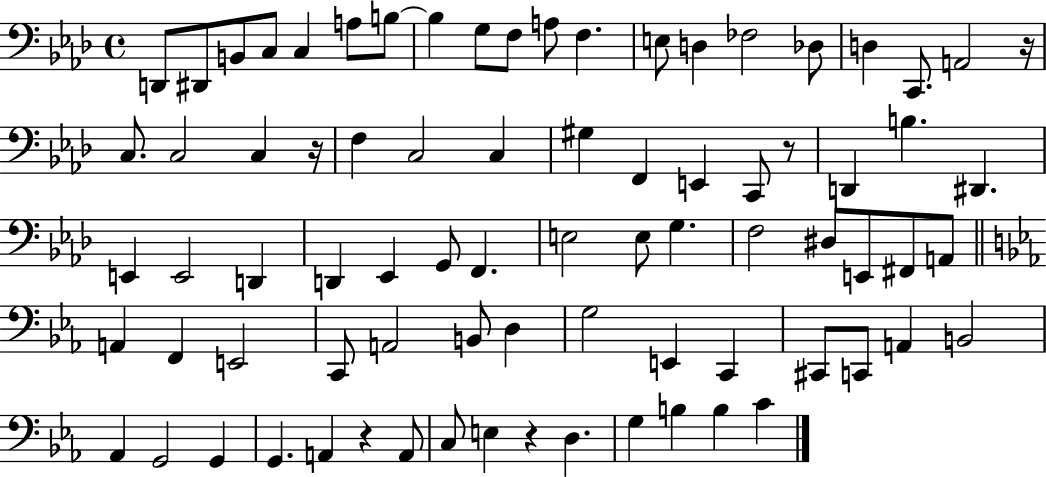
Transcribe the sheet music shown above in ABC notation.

X:1
T:
M:C
L:1/8
K:Ab clef=bass
=D,, ^D,, =B,, C, C,2 =A, =B,- | =B,2 G, F, =A, F,3 | =E, =D,2 _F,4 _D, | =D,2 C,,3/2 =A,,4 z/2 |
C,3/2 C,4 C,2 z/2 | F,2 C,4 C,2 | ^G,2 F,,2 =E,,2 C,, z | =D,,2 =B,3 ^D,,3 |
=E,,2 =E,,4 =D,,2 | =D,,2 E,,2 G,, F,,3 | =E,4 =E, G,3 | F,4 ^D, =E,, ^F,, =A,, ||
K:Eb clef=bass
=A,,2 F,,2 =E,,4 | C,, =A,,4 =B,, D,2 | G,4 =E,,2 C,,2 | ^C,, =C,, =A,,2 =B,,4 |
A,,2 G,,4 G,,2 | G,,3 =A,,2 z2 =A,, | C, =E,2 z2 D,3 | G,2 =B,2 =B,2 C2 |]